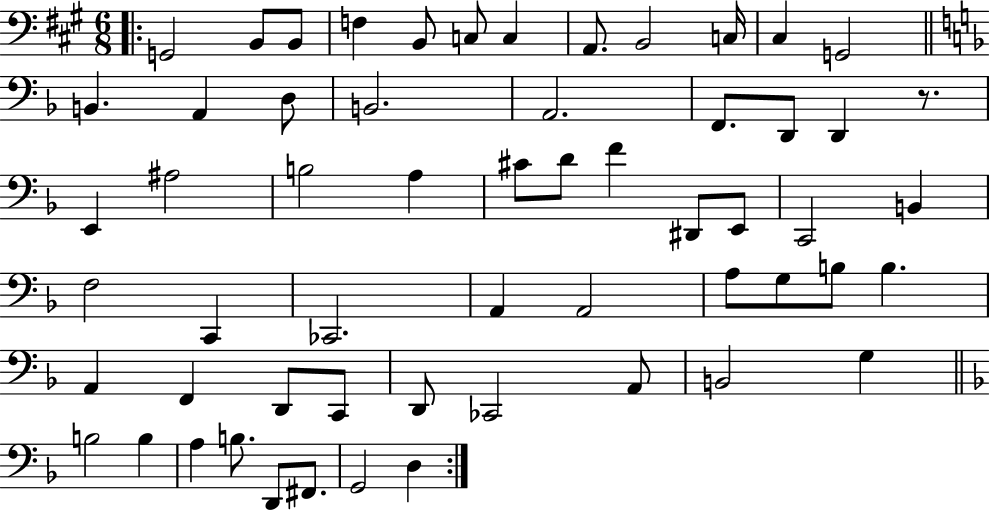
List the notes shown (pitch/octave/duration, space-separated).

G2/h B2/e B2/e F3/q B2/e C3/e C3/q A2/e. B2/h C3/s C#3/q G2/h B2/q. A2/q D3/e B2/h. A2/h. F2/e. D2/e D2/q R/e. E2/q A#3/h B3/h A3/q C#4/e D4/e F4/q D#2/e E2/e C2/h B2/q F3/h C2/q Cb2/h. A2/q A2/h A3/e G3/e B3/e B3/q. A2/q F2/q D2/e C2/e D2/e Cb2/h A2/e B2/h G3/q B3/h B3/q A3/q B3/e. D2/e F#2/e. G2/h D3/q